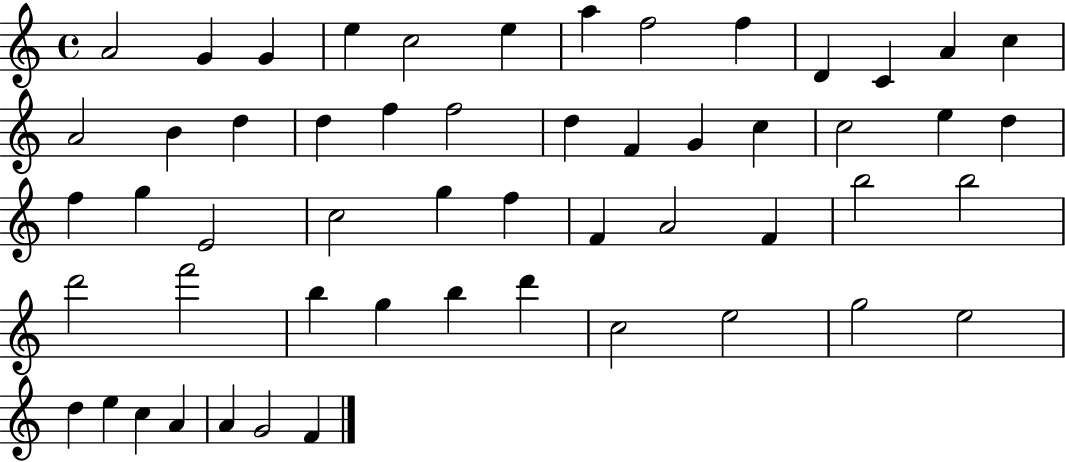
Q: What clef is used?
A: treble